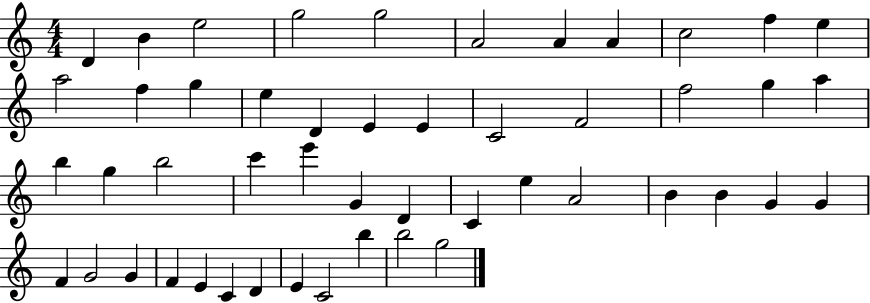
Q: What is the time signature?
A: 4/4